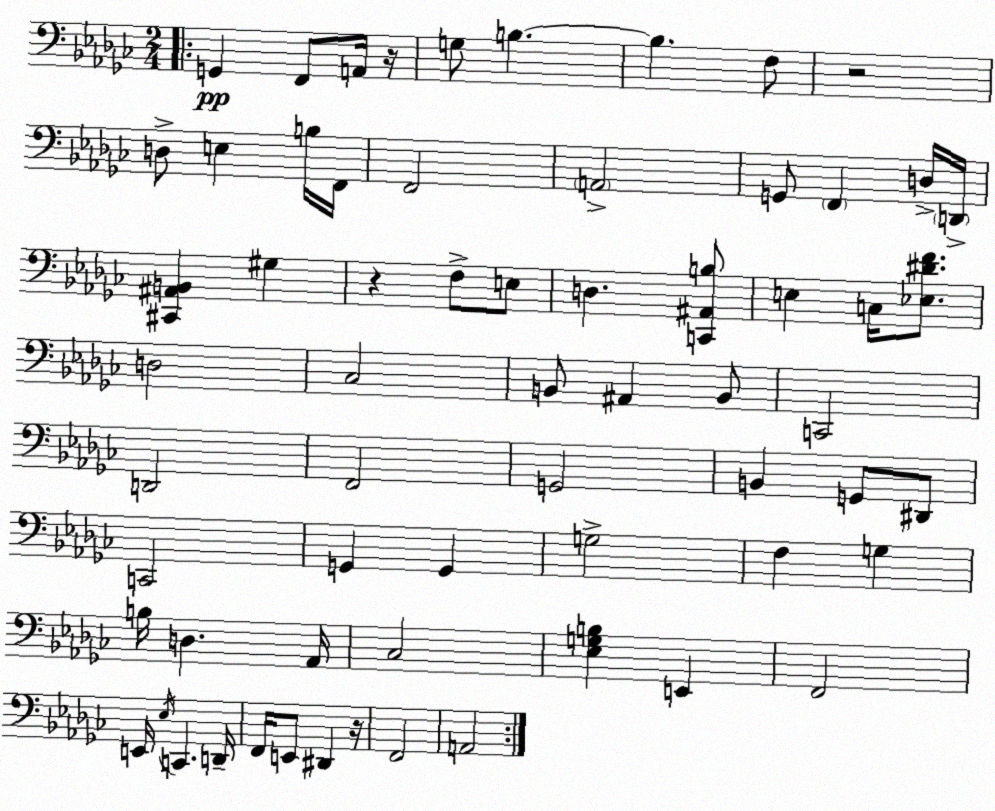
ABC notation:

X:1
T:
M:2/4
L:1/8
K:Ebm clef=bass
|: !pp!=G,,2 F,, =A,,/2 z/2 | =G, =B,3- | =B,3 F, | z4 |
!accent!=D, =E,2 =B,/2 F,,/2 | F,,4 | !accent!=A,,4 | =G,, F,,2 !accent!=D,/2 !accent!=D,,/2 |
[^C,,^A,,=B,,]2 ^G,2 | z2 !accent!F, =E, | =D,3 [=C,,^A,,=B,] | =E,2 =C,/2 [_E,^DF]3/2 |
=D,4 | C,4 | =B,, ^A,,2 =B,, | =C,,4 |
=D,,4 | F,,4 | =G,,4 | =B,,2 =G,, ^D,, |
=C,,4 | =G,,2 =G,,2 | !accent!=G,4 | F,2 =G,2 |
=B,/2 =D,3 A,,/2 | C,4 | [E,=G,=B,]2 =E,,2 | F,,4 |
=E,,/2 {/_E,/2} =C,,3 !tenuto!=D,,/2 | F,,/2 =E,, ^D,,2 z/2 | F,,4 | =A,,4 :|